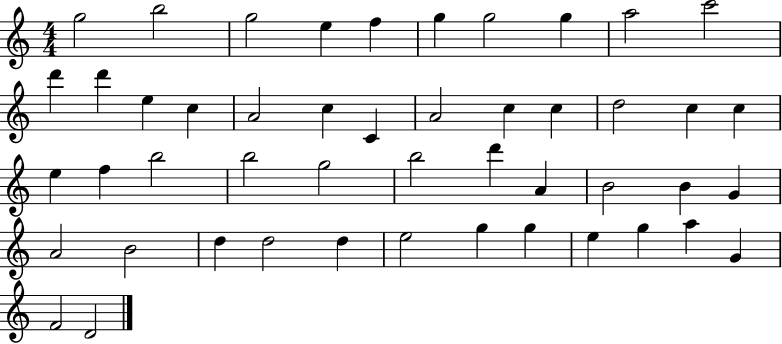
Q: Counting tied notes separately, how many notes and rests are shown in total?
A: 48